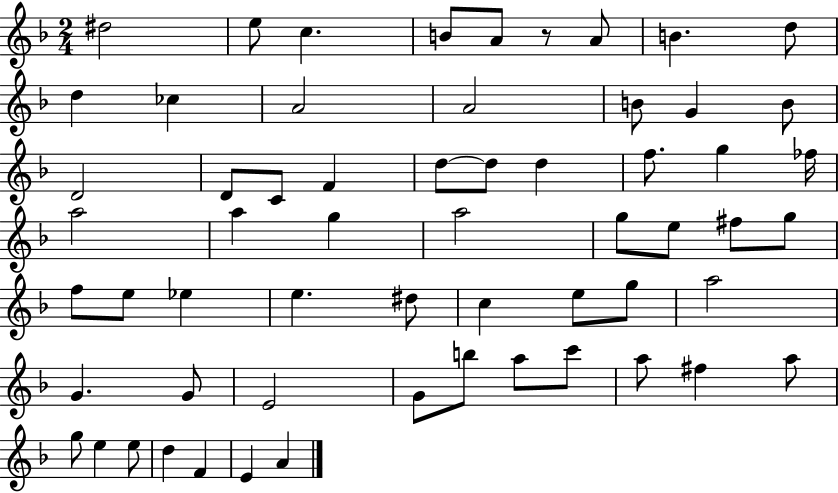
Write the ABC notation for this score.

X:1
T:
M:2/4
L:1/8
K:F
^d4 | e c3 | =B A z A | =B3 d |
d2 _c2 | A4 | A4 | =B G2 =B |
D4 | D C F2 | d- d d2 | f3/2 g2 _f/2 |
a4 | a2 g2 | a4 | g e ^f g |
f e _e2 | e3 ^d | c2 e g | a4 |
G3 G | E4 | G =b a c' | a ^f2 a |
g e2 e | d2 F2 | E2 A2 |]